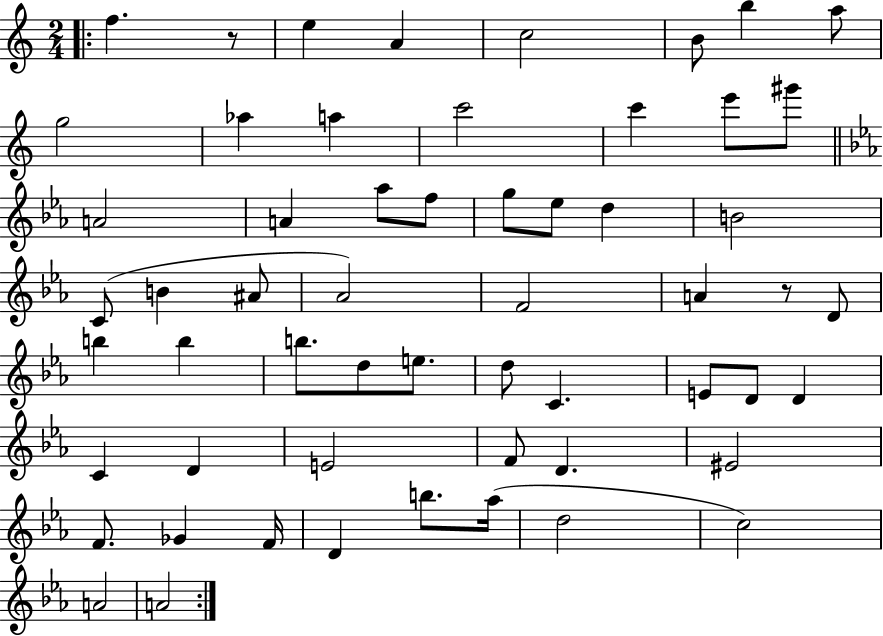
F5/q. R/e E5/q A4/q C5/h B4/e B5/q A5/e G5/h Ab5/q A5/q C6/h C6/q E6/e G#6/e A4/h A4/q Ab5/e F5/e G5/e Eb5/e D5/q B4/h C4/e B4/q A#4/e Ab4/h F4/h A4/q R/e D4/e B5/q B5/q B5/e. D5/e E5/e. D5/e C4/q. E4/e D4/e D4/q C4/q D4/q E4/h F4/e D4/q. E#4/h F4/e. Gb4/q F4/s D4/q B5/e. Ab5/s D5/h C5/h A4/h A4/h